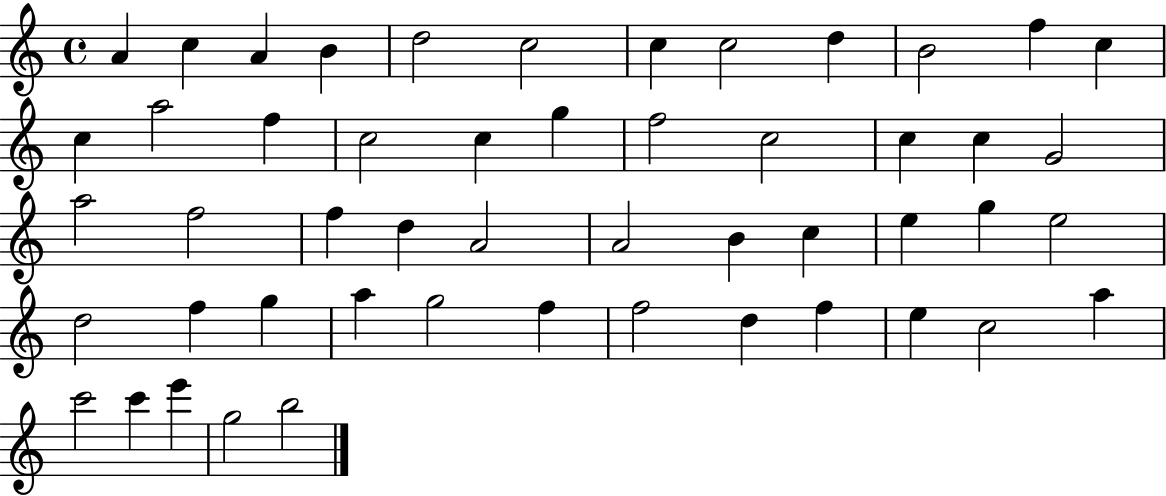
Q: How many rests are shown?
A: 0